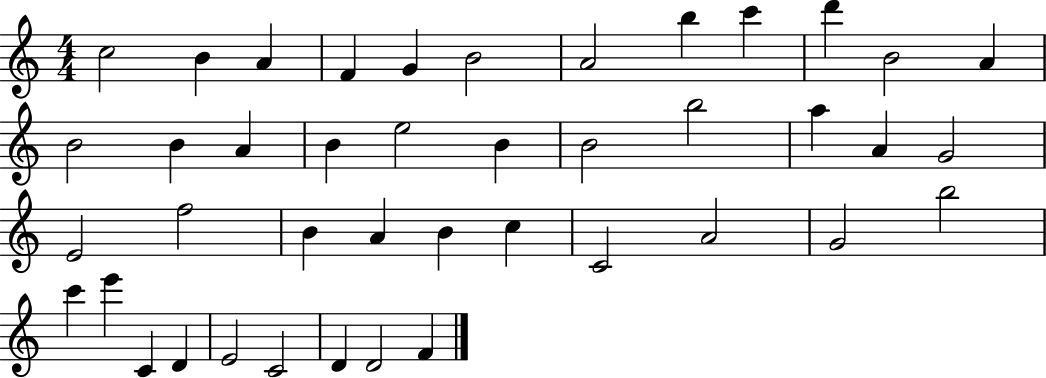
C5/h B4/q A4/q F4/q G4/q B4/h A4/h B5/q C6/q D6/q B4/h A4/q B4/h B4/q A4/q B4/q E5/h B4/q B4/h B5/h A5/q A4/q G4/h E4/h F5/h B4/q A4/q B4/q C5/q C4/h A4/h G4/h B5/h C6/q E6/q C4/q D4/q E4/h C4/h D4/q D4/h F4/q